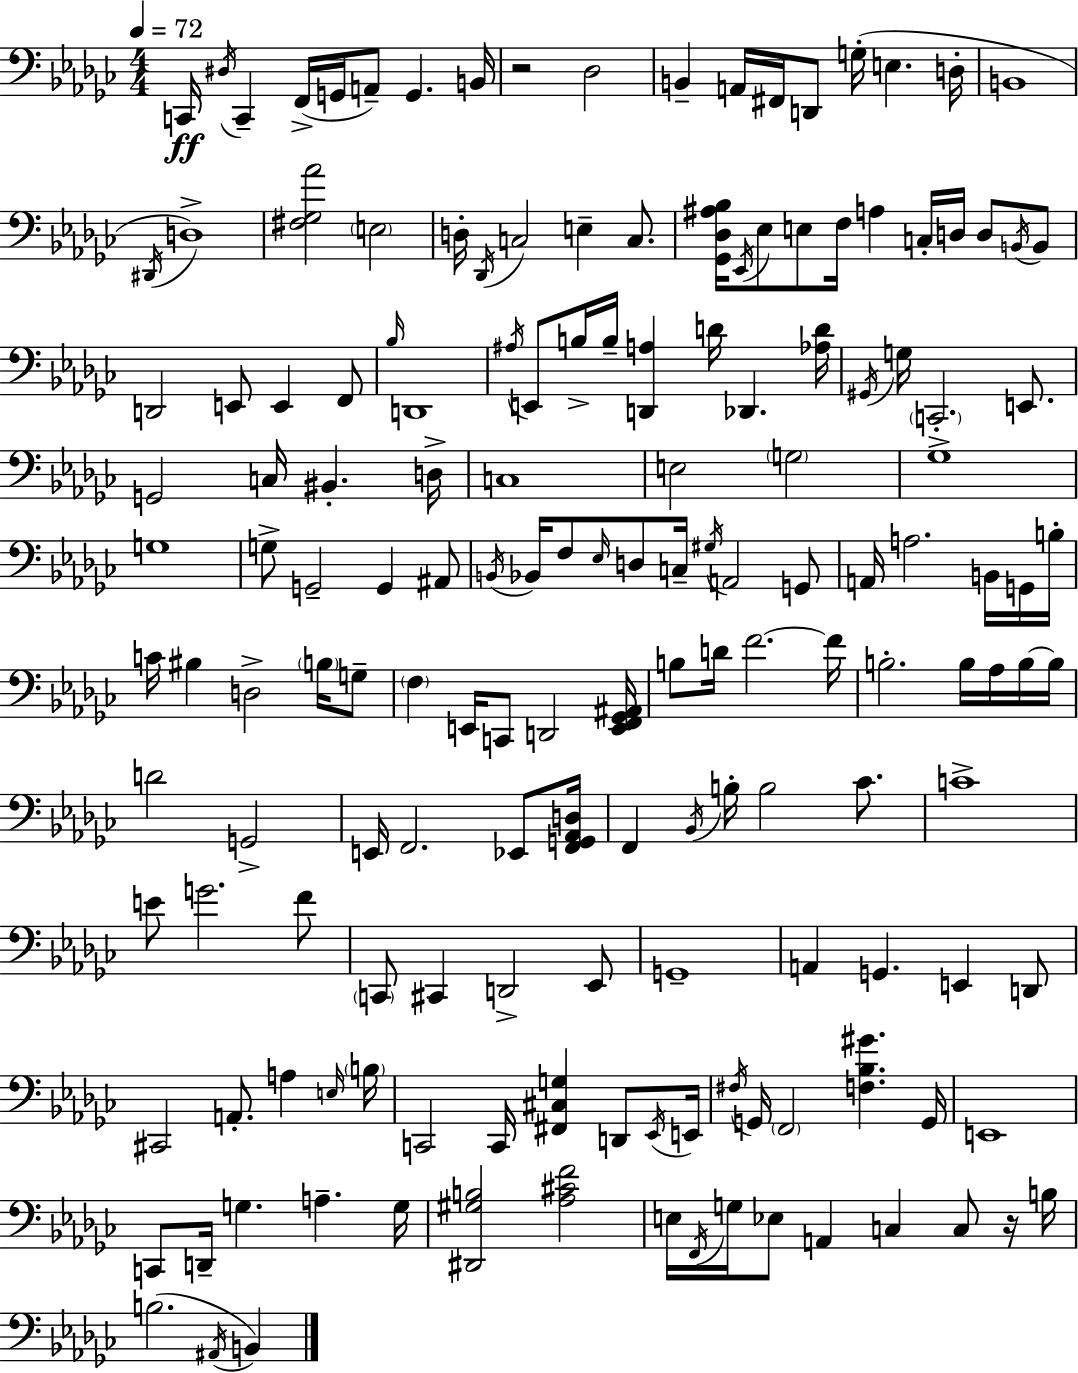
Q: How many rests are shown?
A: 2